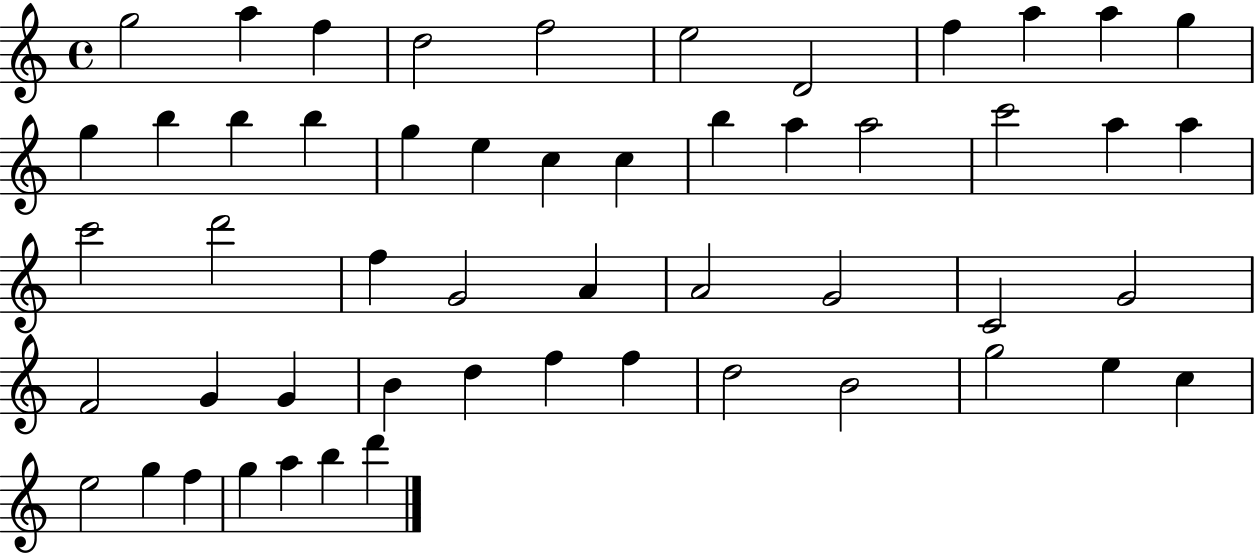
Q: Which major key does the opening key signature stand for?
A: C major